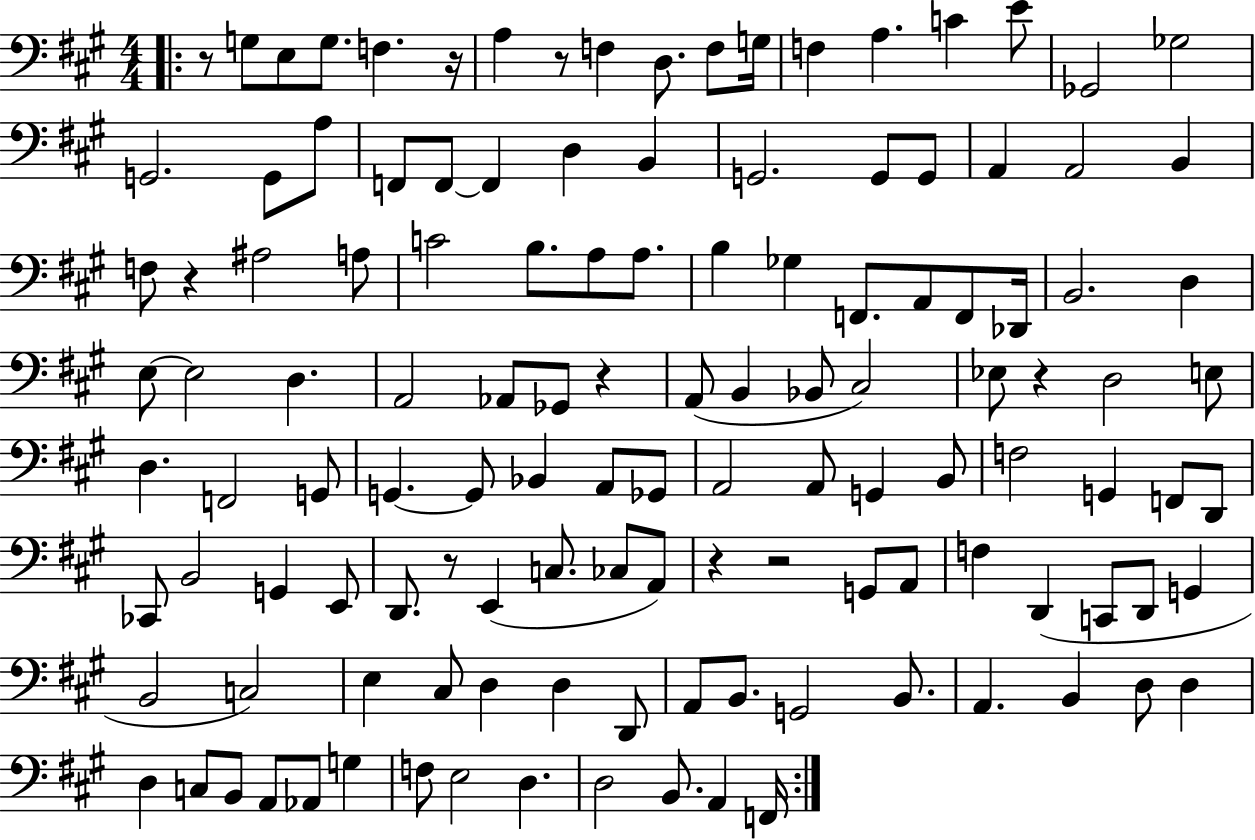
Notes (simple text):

R/e G3/e E3/e G3/e. F3/q. R/s A3/q R/e F3/q D3/e. F3/e G3/s F3/q A3/q. C4/q E4/e Gb2/h Gb3/h G2/h. G2/e A3/e F2/e F2/e F2/q D3/q B2/q G2/h. G2/e G2/e A2/q A2/h B2/q F3/e R/q A#3/h A3/e C4/h B3/e. A3/e A3/e. B3/q Gb3/q F2/e. A2/e F2/e Db2/s B2/h. D3/q E3/e E3/h D3/q. A2/h Ab2/e Gb2/e R/q A2/e B2/q Bb2/e C#3/h Eb3/e R/q D3/h E3/e D3/q. F2/h G2/e G2/q. G2/e Bb2/q A2/e Gb2/e A2/h A2/e G2/q B2/e F3/h G2/q F2/e D2/e Cb2/e B2/h G2/q E2/e D2/e. R/e E2/q C3/e. Cb3/e A2/e R/q R/h G2/e A2/e F3/q D2/q C2/e D2/e G2/q B2/h C3/h E3/q C#3/e D3/q D3/q D2/e A2/e B2/e. G2/h B2/e. A2/q. B2/q D3/e D3/q D3/q C3/e B2/e A2/e Ab2/e G3/q F3/e E3/h D3/q. D3/h B2/e. A2/q F2/s